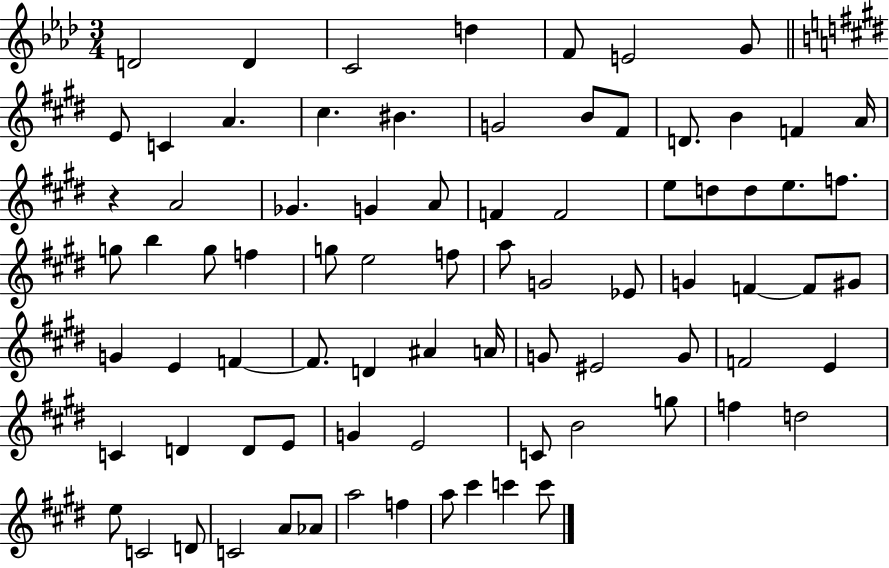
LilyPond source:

{
  \clef treble
  \numericTimeSignature
  \time 3/4
  \key aes \major
  d'2 d'4 | c'2 d''4 | f'8 e'2 g'8 | \bar "||" \break \key e \major e'8 c'4 a'4. | cis''4. bis'4. | g'2 b'8 fis'8 | d'8. b'4 f'4 a'16 | \break r4 a'2 | ges'4. g'4 a'8 | f'4 f'2 | e''8 d''8 d''8 e''8. f''8. | \break g''8 b''4 g''8 f''4 | g''8 e''2 f''8 | a''8 g'2 ees'8 | g'4 f'4~ f'8 gis'8 | \break g'4 e'4 f'4~ | f'8. d'4 ais'4 a'16 | g'8 eis'2 g'8 | f'2 e'4 | \break c'4 d'4 d'8 e'8 | g'4 e'2 | c'8 b'2 g''8 | f''4 d''2 | \break e''8 c'2 d'8 | c'2 a'8 aes'8 | a''2 f''4 | a''8 cis'''4 c'''4 c'''8 | \break \bar "|."
}